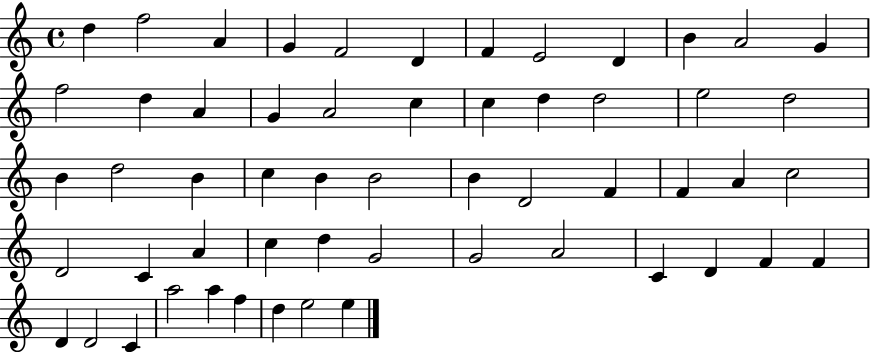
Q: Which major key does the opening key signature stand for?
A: C major